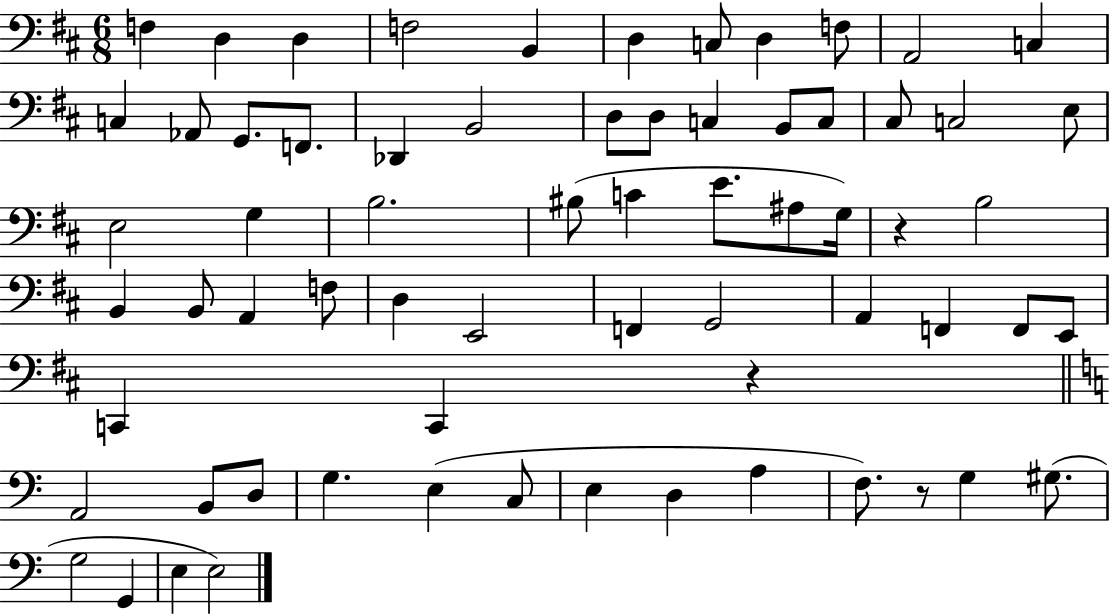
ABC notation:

X:1
T:
M:6/8
L:1/8
K:D clef=bass
=F,2 D,2 D,2 | =F,4 B,,2 | D,2 =C, D,2 =F, | A,,4 =C,2 |
=C,2 _A,, G,,3/2 =F,,3/2 | _D,,2 B,,4 | D, D, =C,2 B,, =C, | C, =C,4 E, |
E,4 G,2 | B,6 | (^B, =C2 E3/2 ^A, G,/2) | z2 B,4 |
B,,2 B,, A,,2 =F, | D,2 E,,4 | =F,,2 G,,4 | A,,2 =F,,2 =F,, E,, |
=C,,2 =C,,2 z2 ||
K:C clef=bass
A,,4 B,, D, | G,3 (E,2 C, | E,2 D,2 A,2 | F,3/2) z G,2 (^G,3/2 |
G,4 G,,2 | E,2 E,4) |]